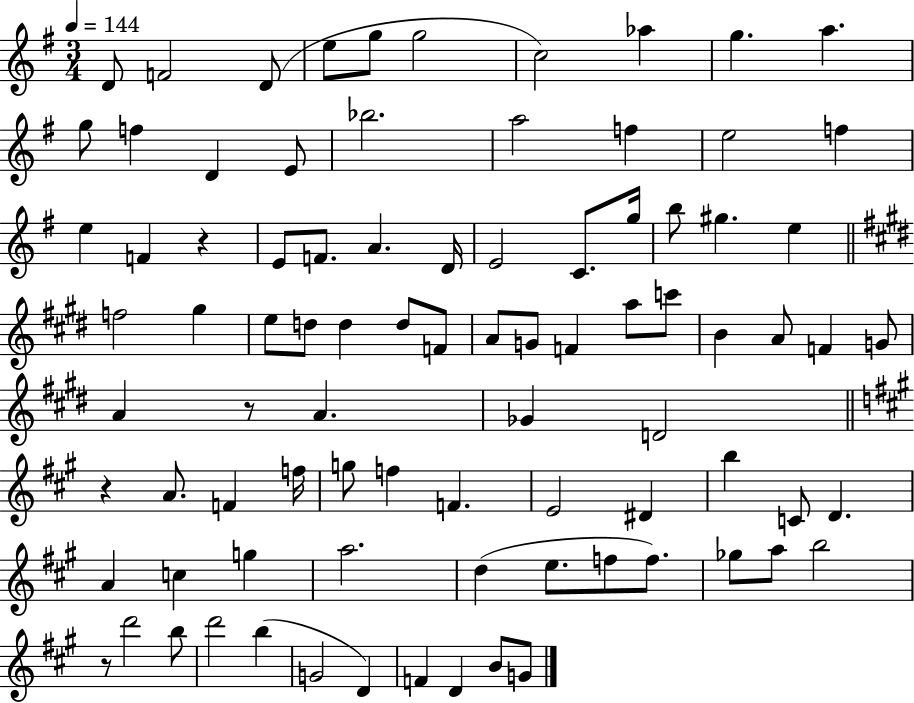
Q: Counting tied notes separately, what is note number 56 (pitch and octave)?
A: F5